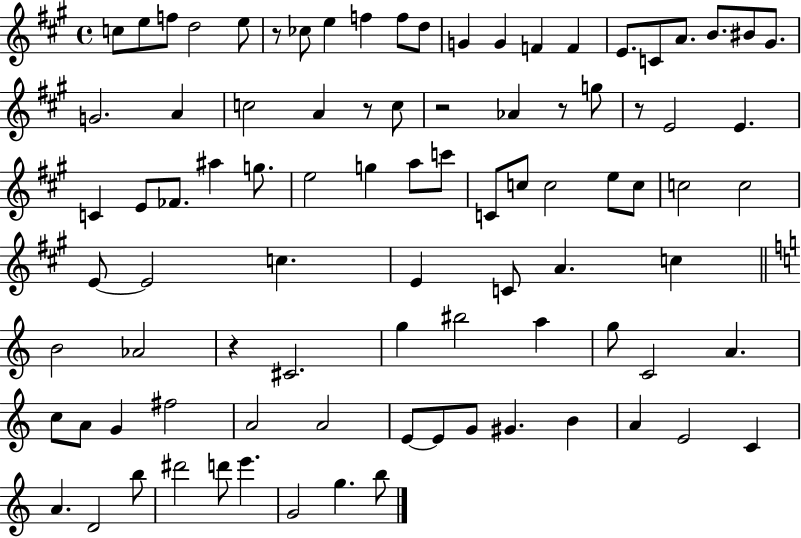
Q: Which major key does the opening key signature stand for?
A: A major